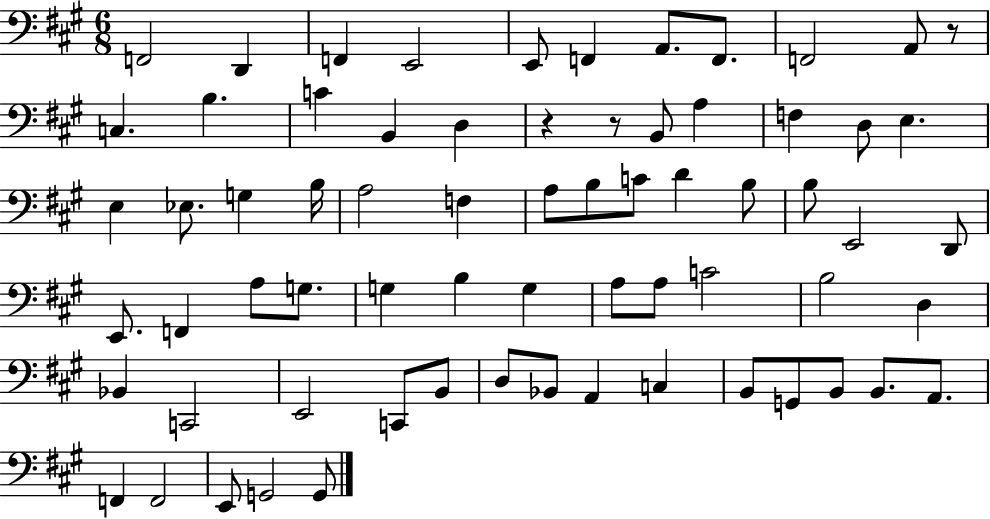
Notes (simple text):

F2/h D2/q F2/q E2/h E2/e F2/q A2/e. F2/e. F2/h A2/e R/e C3/q. B3/q. C4/q B2/q D3/q R/q R/e B2/e A3/q F3/q D3/e E3/q. E3/q Eb3/e. G3/q B3/s A3/h F3/q A3/e B3/e C4/e D4/q B3/e B3/e E2/h D2/e E2/e. F2/q A3/e G3/e. G3/q B3/q G3/q A3/e A3/e C4/h B3/h D3/q Bb2/q C2/h E2/h C2/e B2/e D3/e Bb2/e A2/q C3/q B2/e G2/e B2/e B2/e. A2/e. F2/q F2/h E2/e G2/h G2/e